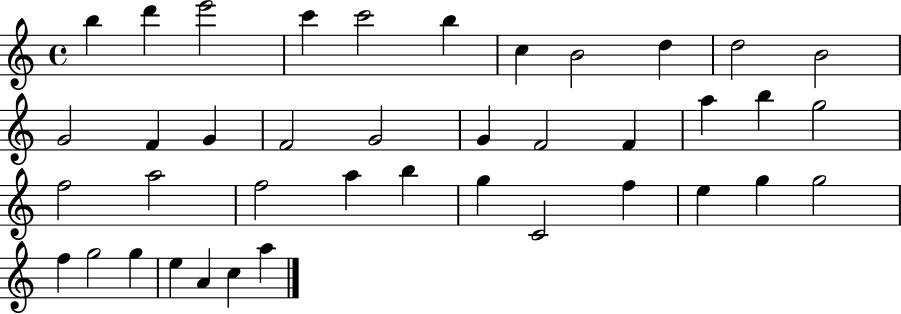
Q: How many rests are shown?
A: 0